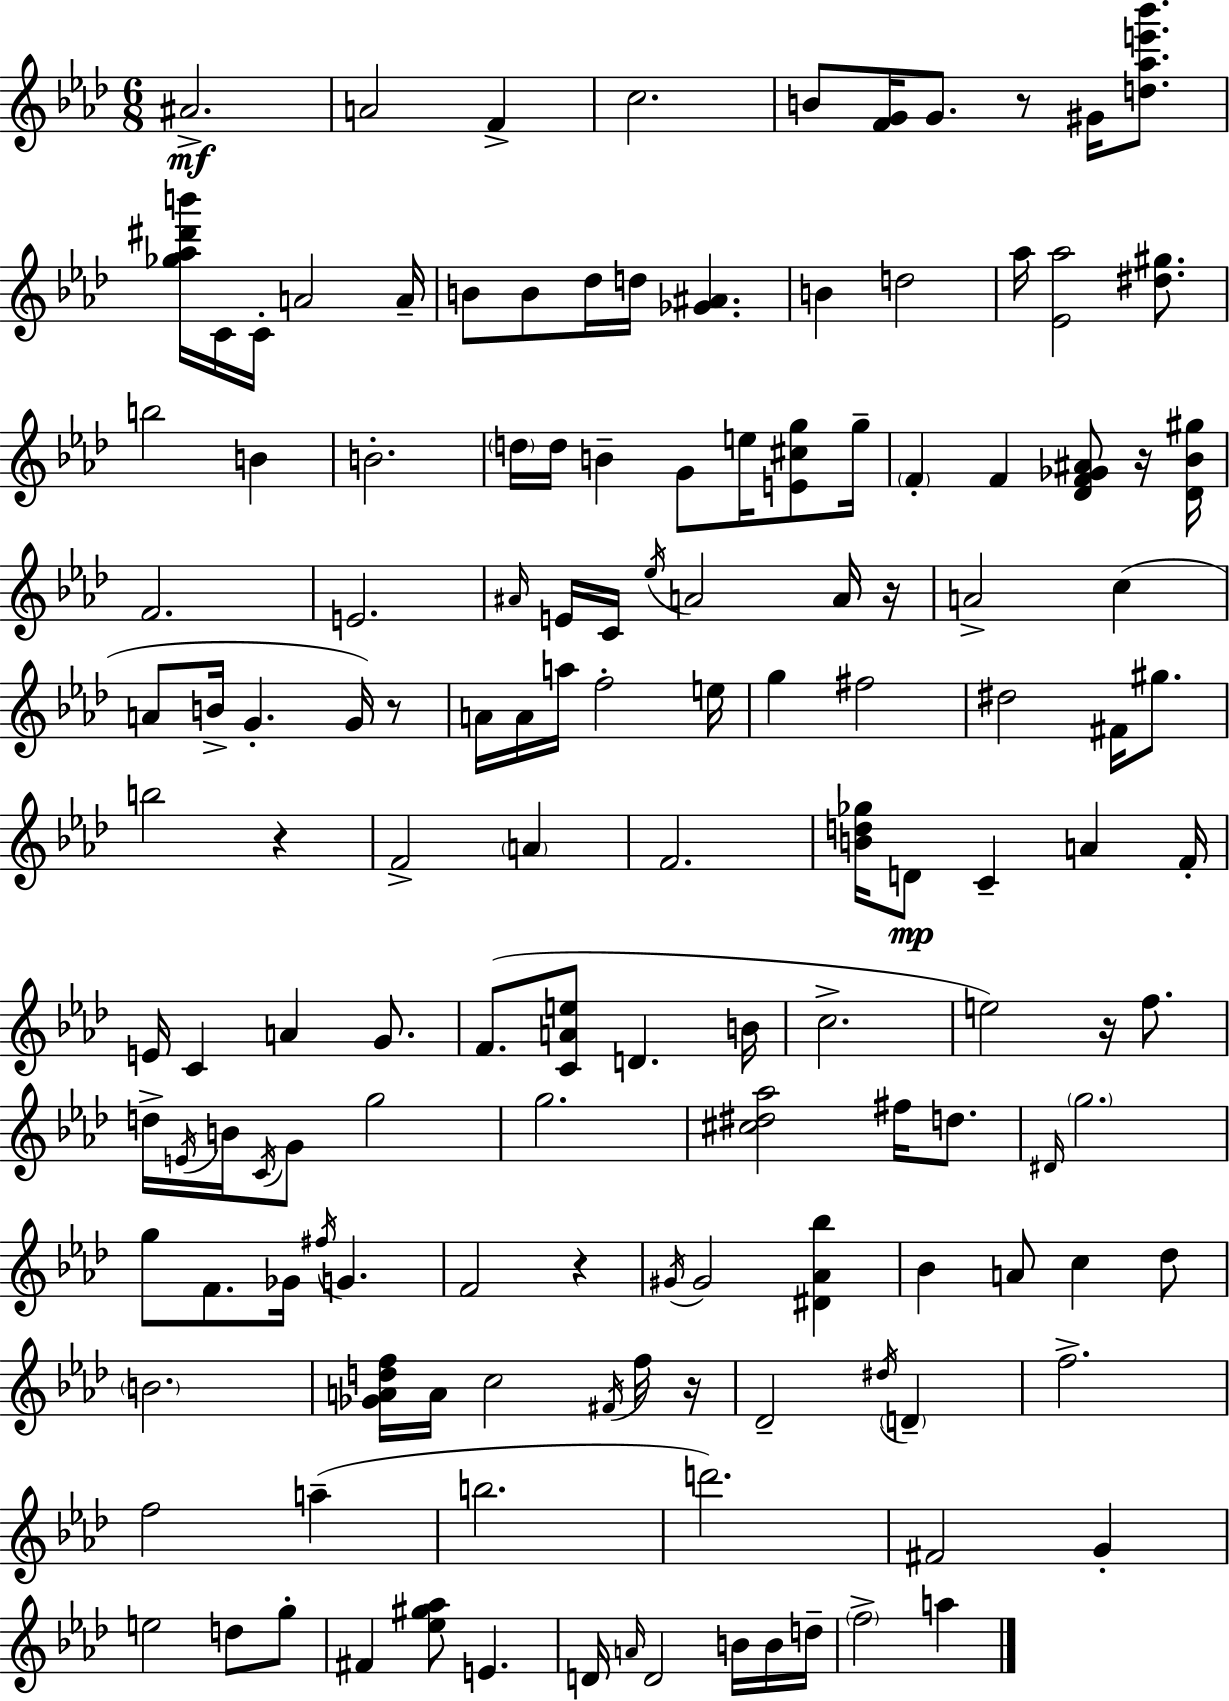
A#4/h. A4/h F4/q C5/h. B4/e [F4,G4]/s G4/e. R/e G#4/s [D5,Ab5,E6,Bb6]/e. [Gb5,Ab5,D#6,B6]/s C4/s C4/s A4/h A4/s B4/e B4/e Db5/s D5/s [Gb4,A#4]/q. B4/q D5/h Ab5/s [Eb4,Ab5]/h [D#5,G#5]/e. B5/h B4/q B4/h. D5/s D5/s B4/q G4/e E5/s [E4,C#5,G5]/e G5/s F4/q F4/q [Db4,F4,Gb4,A#4]/e R/s [Db4,Bb4,G#5]/s F4/h. E4/h. {A#4/s} E4/s C4/s {Eb5/s} A4/h A4/s R/s A4/h C5/q A4/e B4/s G4/q. G4/s R/e A4/s A4/s A5/s F5/h E5/s G5/q F#5/h D#5/h F#4/s G#5/e. B5/h R/q F4/h A4/q F4/h. [B4,D5,Gb5]/s D4/e C4/q A4/q F4/s E4/s C4/q A4/q G4/e. F4/e. [C4,A4,E5]/e D4/q. B4/s C5/h. E5/h R/s F5/e. D5/s {E4/s} B4/s {C4/s} G4/e G5/h G5/h. [C#5,D#5,Ab5]/h F#5/s D5/e. {D#4/s} G5/h. G5/e F4/e. Gb4/s {F#5/s} G4/q. F4/h R/q {G#4/s} G#4/h [D#4,Ab4,Bb5]/q Bb4/q A4/e C5/q Db5/e B4/h. [Gb4,A4,D5,F5]/s A4/s C5/h {F#4/s} F5/s R/s Db4/h {D#5/s} D4/q F5/h. F5/h A5/q B5/h. D6/h. F#4/h G4/q E5/h D5/e G5/e F#4/q [Eb5,G#5,Ab5]/e E4/q. D4/s {A4/s} D4/h B4/s B4/s D5/s F5/h A5/q